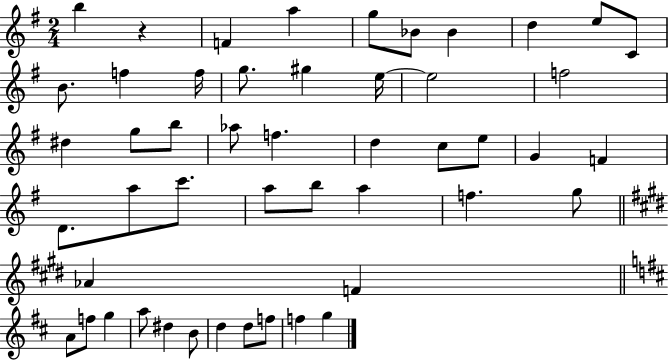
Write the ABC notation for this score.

X:1
T:
M:2/4
L:1/8
K:G
b2 z2 | =F2 a2 | g _B _B2 | d2 e C |
B3/2 =f2 =f/2 | g3/2 ^g2 e/2- | e4 | =f4 |
^d2 g b | _a =f3 | d2 c e | G2 =F2 |
D3/2 a c'3/2 | a b a2 | =f3 g ||
K:E
_A2 =F2 ||
K:D
A =f g2 | a ^d2 B | d2 d =f | =f2 g2 |]